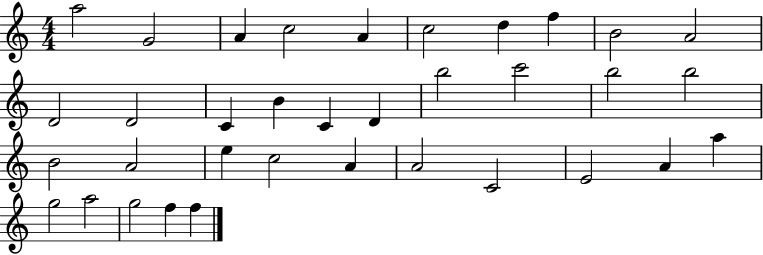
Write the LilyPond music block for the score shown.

{
  \clef treble
  \numericTimeSignature
  \time 4/4
  \key c \major
  a''2 g'2 | a'4 c''2 a'4 | c''2 d''4 f''4 | b'2 a'2 | \break d'2 d'2 | c'4 b'4 c'4 d'4 | b''2 c'''2 | b''2 b''2 | \break b'2 a'2 | e''4 c''2 a'4 | a'2 c'2 | e'2 a'4 a''4 | \break g''2 a''2 | g''2 f''4 f''4 | \bar "|."
}